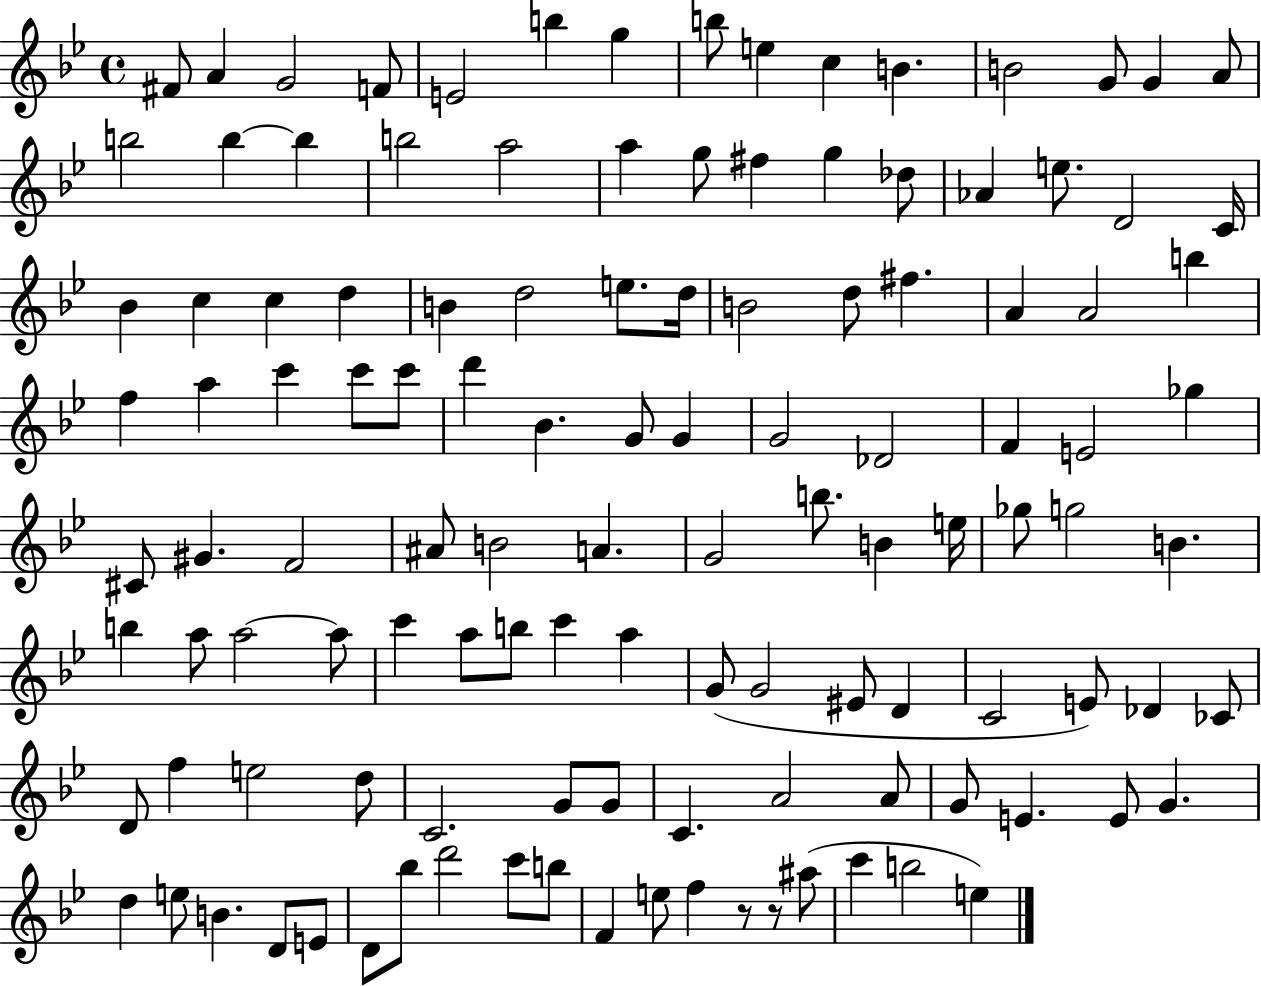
F#4/e A4/q G4/h F4/e E4/h B5/q G5/q B5/e E5/q C5/q B4/q. B4/h G4/e G4/q A4/e B5/h B5/q B5/q B5/h A5/h A5/q G5/e F#5/q G5/q Db5/e Ab4/q E5/e. D4/h C4/s Bb4/q C5/q C5/q D5/q B4/q D5/h E5/e. D5/s B4/h D5/e F#5/q. A4/q A4/h B5/q F5/q A5/q C6/q C6/e C6/e D6/q Bb4/q. G4/e G4/q G4/h Db4/h F4/q E4/h Gb5/q C#4/e G#4/q. F4/h A#4/e B4/h A4/q. G4/h B5/e. B4/q E5/s Gb5/e G5/h B4/q. B5/q A5/e A5/h A5/e C6/q A5/e B5/e C6/q A5/q G4/e G4/h E#4/e D4/q C4/h E4/e Db4/q Cb4/e D4/e F5/q E5/h D5/e C4/h. G4/e G4/e C4/q. A4/h A4/e G4/e E4/q. E4/e G4/q. D5/q E5/e B4/q. D4/e E4/e D4/e Bb5/e D6/h C6/e B5/e F4/q E5/e F5/q R/e R/e A#5/e C6/q B5/h E5/q